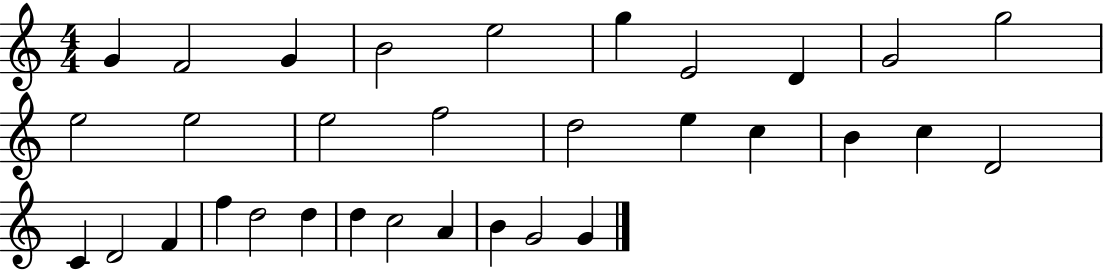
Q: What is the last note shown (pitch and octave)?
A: G4